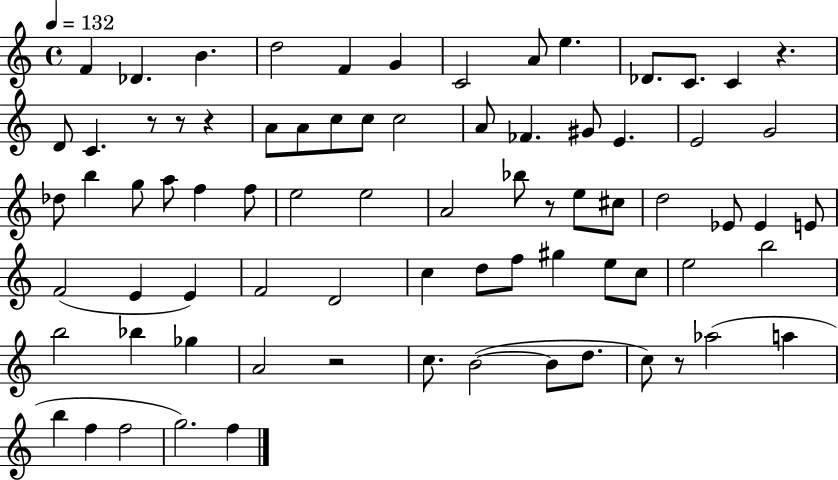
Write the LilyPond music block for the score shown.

{
  \clef treble
  \time 4/4
  \defaultTimeSignature
  \key c \major
  \tempo 4 = 132
  f'4 des'4. b'4. | d''2 f'4 g'4 | c'2 a'8 e''4. | des'8. c'8. c'4 r4. | \break d'8 c'4. r8 r8 r4 | a'8 a'8 c''8 c''8 c''2 | a'8 fes'4. gis'8 e'4. | e'2 g'2 | \break des''8 b''4 g''8 a''8 f''4 f''8 | e''2 e''2 | a'2 bes''8 r8 e''8 cis''8 | d''2 ees'8 ees'4 e'8 | \break f'2( e'4 e'4) | f'2 d'2 | c''4 d''8 f''8 gis''4 e''8 c''8 | e''2 b''2 | \break b''2 bes''4 ges''4 | a'2 r2 | c''8. b'2~( b'8 d''8. | c''8) r8 aes''2( a''4 | \break b''4 f''4 f''2 | g''2.) f''4 | \bar "|."
}